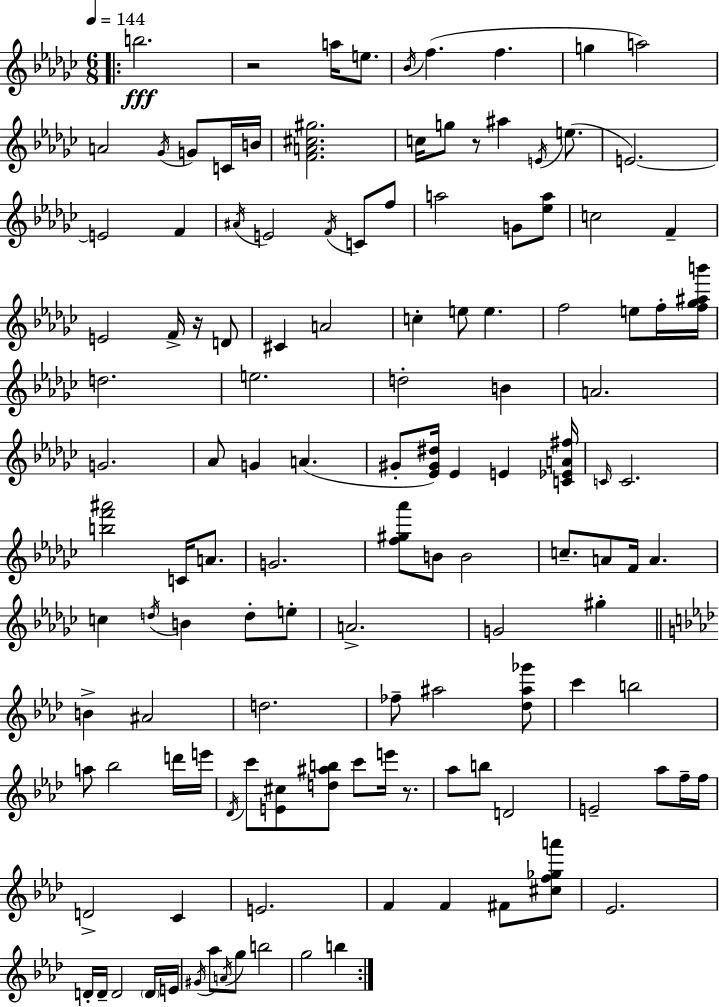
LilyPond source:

{
  \clef treble
  \numericTimeSignature
  \time 6/8
  \key ees \minor
  \tempo 4 = 144
  \repeat volta 2 { \bar ".|:" b''2.\fff | r2 a''16 e''8. | \acciaccatura { bes'16 }( f''4. f''4. | g''4 a''2) | \break a'2 \acciaccatura { ges'16 } g'8 c'16 b'16 | <f' a' cis'' gis''>2. | c''16 g''8 r8 ais''4 \acciaccatura { e'16 }( e''8. | e'2.~) | \break e'2 f'4 | \acciaccatura { ais'16 } e'2 \acciaccatura { f'16 } c'8 f''8 | a''2 g'8 <ees'' a''>8 | c''2 f'4-- | \break e'2 f'16-> r16 d'8 | cis'4 a'2 | c''4-. e''8 e''4. | f''2 e''8 f''16-. <f'' ges'' ais'' b'''>16 | \break d''2. | e''2. | d''2-. b'4 | a'2. | \break g'2. | aes'8 g'4 a'4.( | gis'8-. <ees' gis' dis''>16) ees'4 e'4 <c' ees' a' fis''>16 | \grace { c'16 } c'2. | \break <b'' f''' ais'''>2 c'16 a'8. | g'2. | <f'' gis'' aes'''>8 b'8 b'2 | c''8.-- a'8 f'16 a'4. | \break c''4 \acciaccatura { d''16 } b'4 d''8-. e''8-. | a'2.-> | g'2 gis''4-. | \bar "||" \break \key aes \major b'4-> ais'2 | d''2. | fes''8-- ais''2 <des'' ais'' ges'''>8 | c'''4 b''2 | \break a''8 bes''2 d'''16 e'''16 | \acciaccatura { des'16 } c'''8 <e' cis''>8 <d'' ais'' b''>8 c'''8 e'''16 r8. | aes''8 b''8 d'2 | e'2-- aes''8 f''16-- f''16 | \break d'2-> c'4 | e'2. | f'4 f'4 fis'8 <cis'' f'' ges'' a'''>8 | ees'2. | \break d'16-. d'16-- d'2 \parenthesize d'16 e'16 | \acciaccatura { gis'16 } aes''8 \acciaccatura { a'16 } g''8 b''2 | g''2 b''4 | }
}